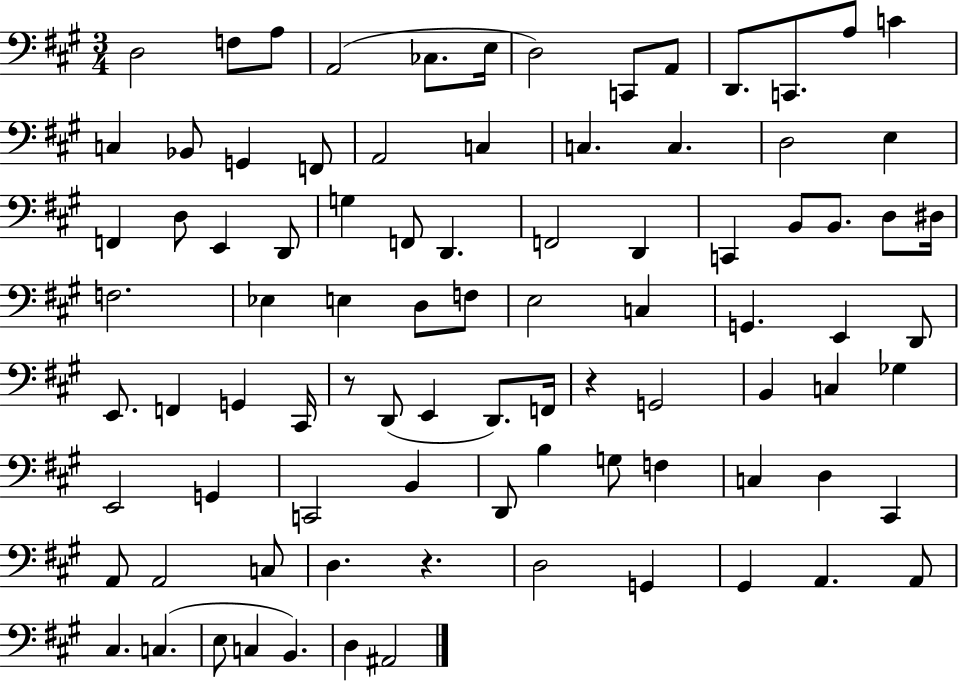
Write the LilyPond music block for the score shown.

{
  \clef bass
  \numericTimeSignature
  \time 3/4
  \key a \major
  d2 f8 a8 | a,2( ces8. e16 | d2) c,8 a,8 | d,8. c,8. a8 c'4 | \break c4 bes,8 g,4 f,8 | a,2 c4 | c4. c4. | d2 e4 | \break f,4 d8 e,4 d,8 | g4 f,8 d,4. | f,2 d,4 | c,4 b,8 b,8. d8 dis16 | \break f2. | ees4 e4 d8 f8 | e2 c4 | g,4. e,4 d,8 | \break e,8. f,4 g,4 cis,16 | r8 d,8( e,4 d,8.) f,16 | r4 g,2 | b,4 c4 ges4 | \break e,2 g,4 | c,2 b,4 | d,8 b4 g8 f4 | c4 d4 cis,4 | \break a,8 a,2 c8 | d4. r4. | d2 g,4 | gis,4 a,4. a,8 | \break cis4. c4.( | e8 c4 b,4.) | d4 ais,2 | \bar "|."
}